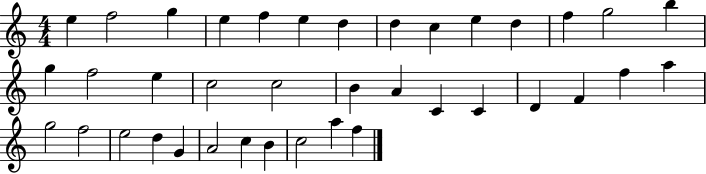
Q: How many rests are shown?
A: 0